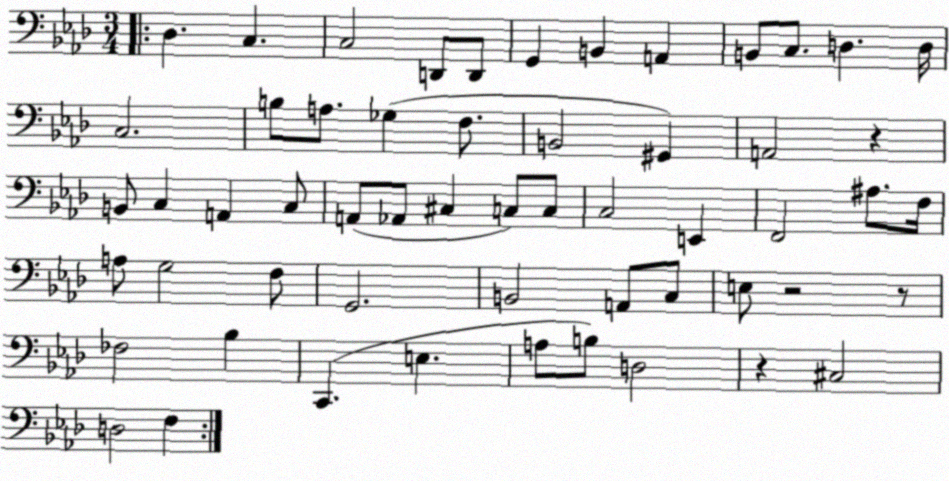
X:1
T:
M:3/4
L:1/8
K:Ab clef=bass
|: D,3 C,3 | C,4 =D,, =D,, | G,,2 =B,,2 =A,,2 | =B,, C,3/2 =D,3 =D,/2 |
C,6 | =B, =A,3/2 (_G,2 F,3/2 | =B,,4 ^G,,2) | =A,,4 z2 |
=B,, C,2 =A,,2 C, | (=A,, _A,, ^C,2 =C,) =C, | C,4 =E,,2 | F,,4 ^A,3/2 F,/2 |
=A, G,4 F, | G,,6 | =B,,4 =A,, C, | =E, z4 z |
_F,4 B,2 | (C,,3 =E,3 | =A, =B,) =D,4 | z2 ^C,4 |
=D,4 F,2 :|